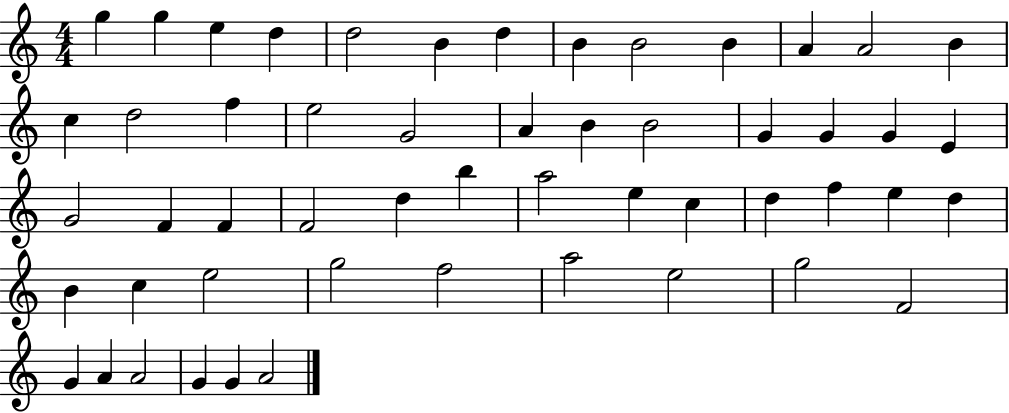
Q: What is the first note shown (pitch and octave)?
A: G5